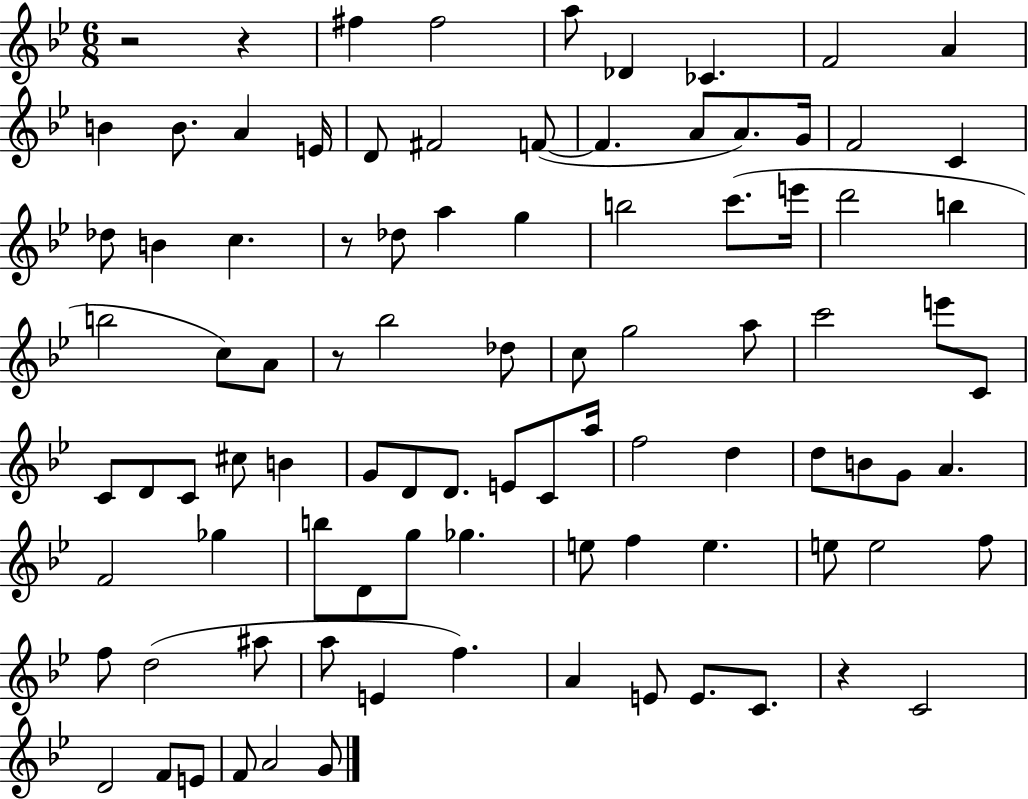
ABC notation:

X:1
T:
M:6/8
L:1/8
K:Bb
z4 z2 | ^f2 ^f4 | a _D2 _C3 | F4 A2 |
=B2 =B3/2 A2 =E/2 | D ^F4 (=F- | F3 A A3/2) G/2 | F4 C2 |
_d =B2 c3 | z _d a2 g2 | =b4 (c'3/2 =e'/2 | d'4 =b2 |
=b4 c) A | z b4 _d | c g4 a | c'4 =e' C |
C D C ^c =B2 | G D D3/2 =E C a/2 | f4 d2 | d =B G A3 |
F4 _g2 | =b D g _g3 | =e f2 =e3 | =e =e4 f |
f (d4 ^a | a =E2 f3) | A2 =E =E3/2 C3/2 | z2 C4 |
D4 F =E | F A4 G |]